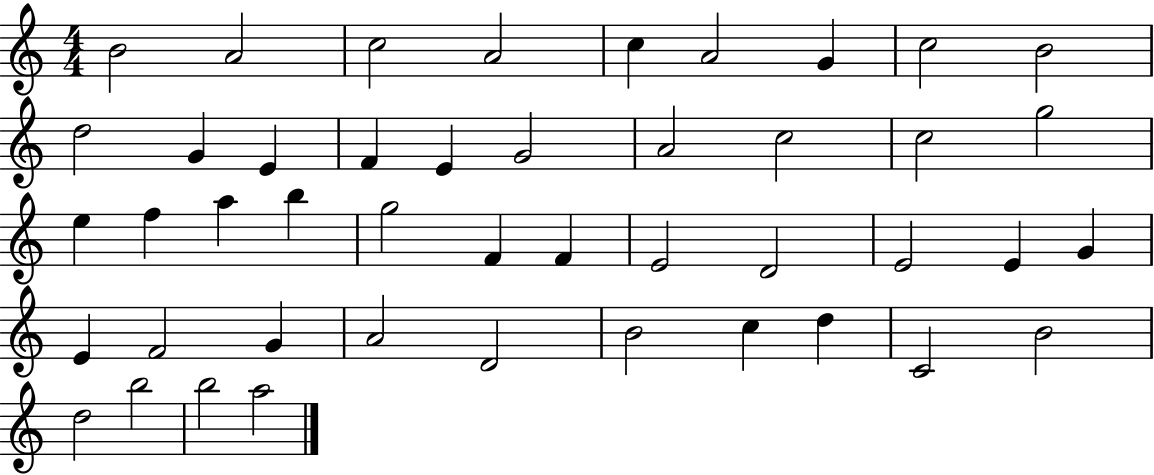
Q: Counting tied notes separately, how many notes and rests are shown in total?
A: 45